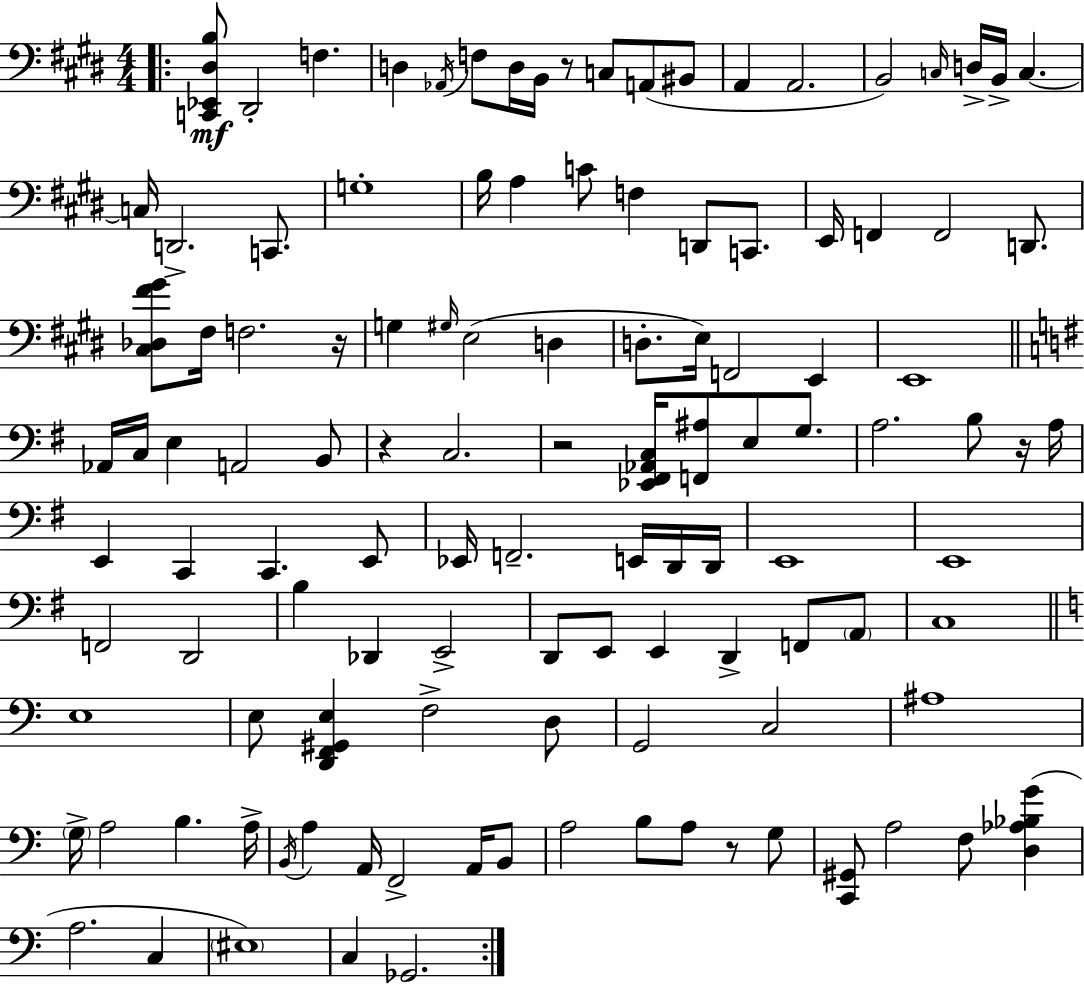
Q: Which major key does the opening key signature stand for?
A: E major